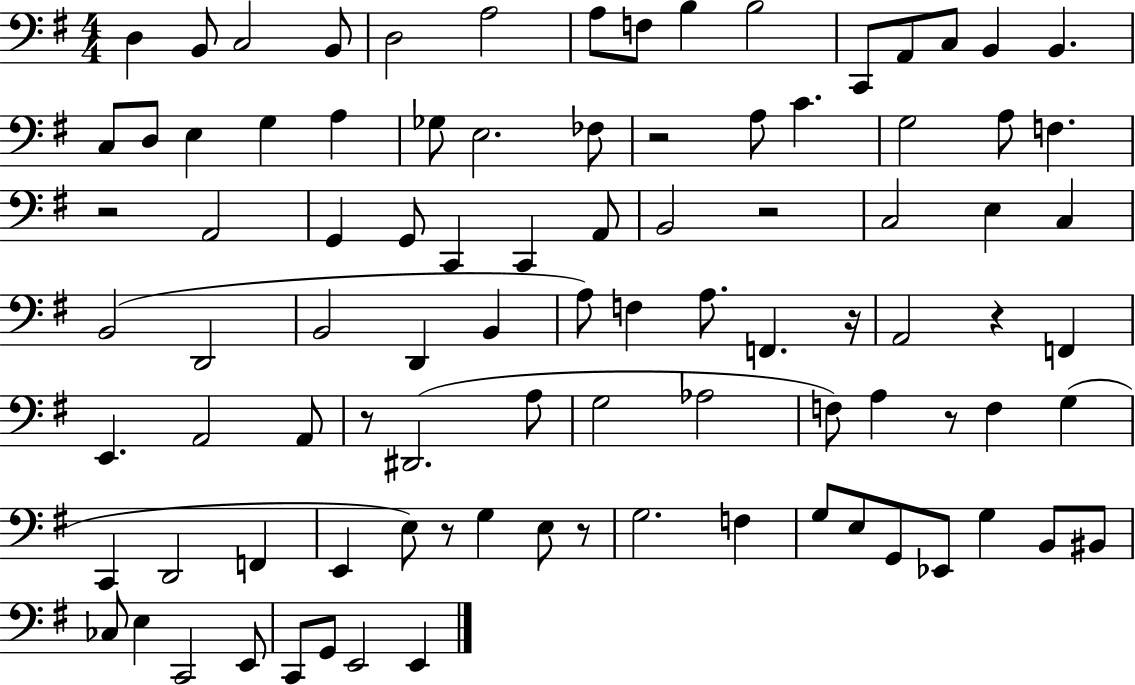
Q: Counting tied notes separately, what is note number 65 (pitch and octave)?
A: E3